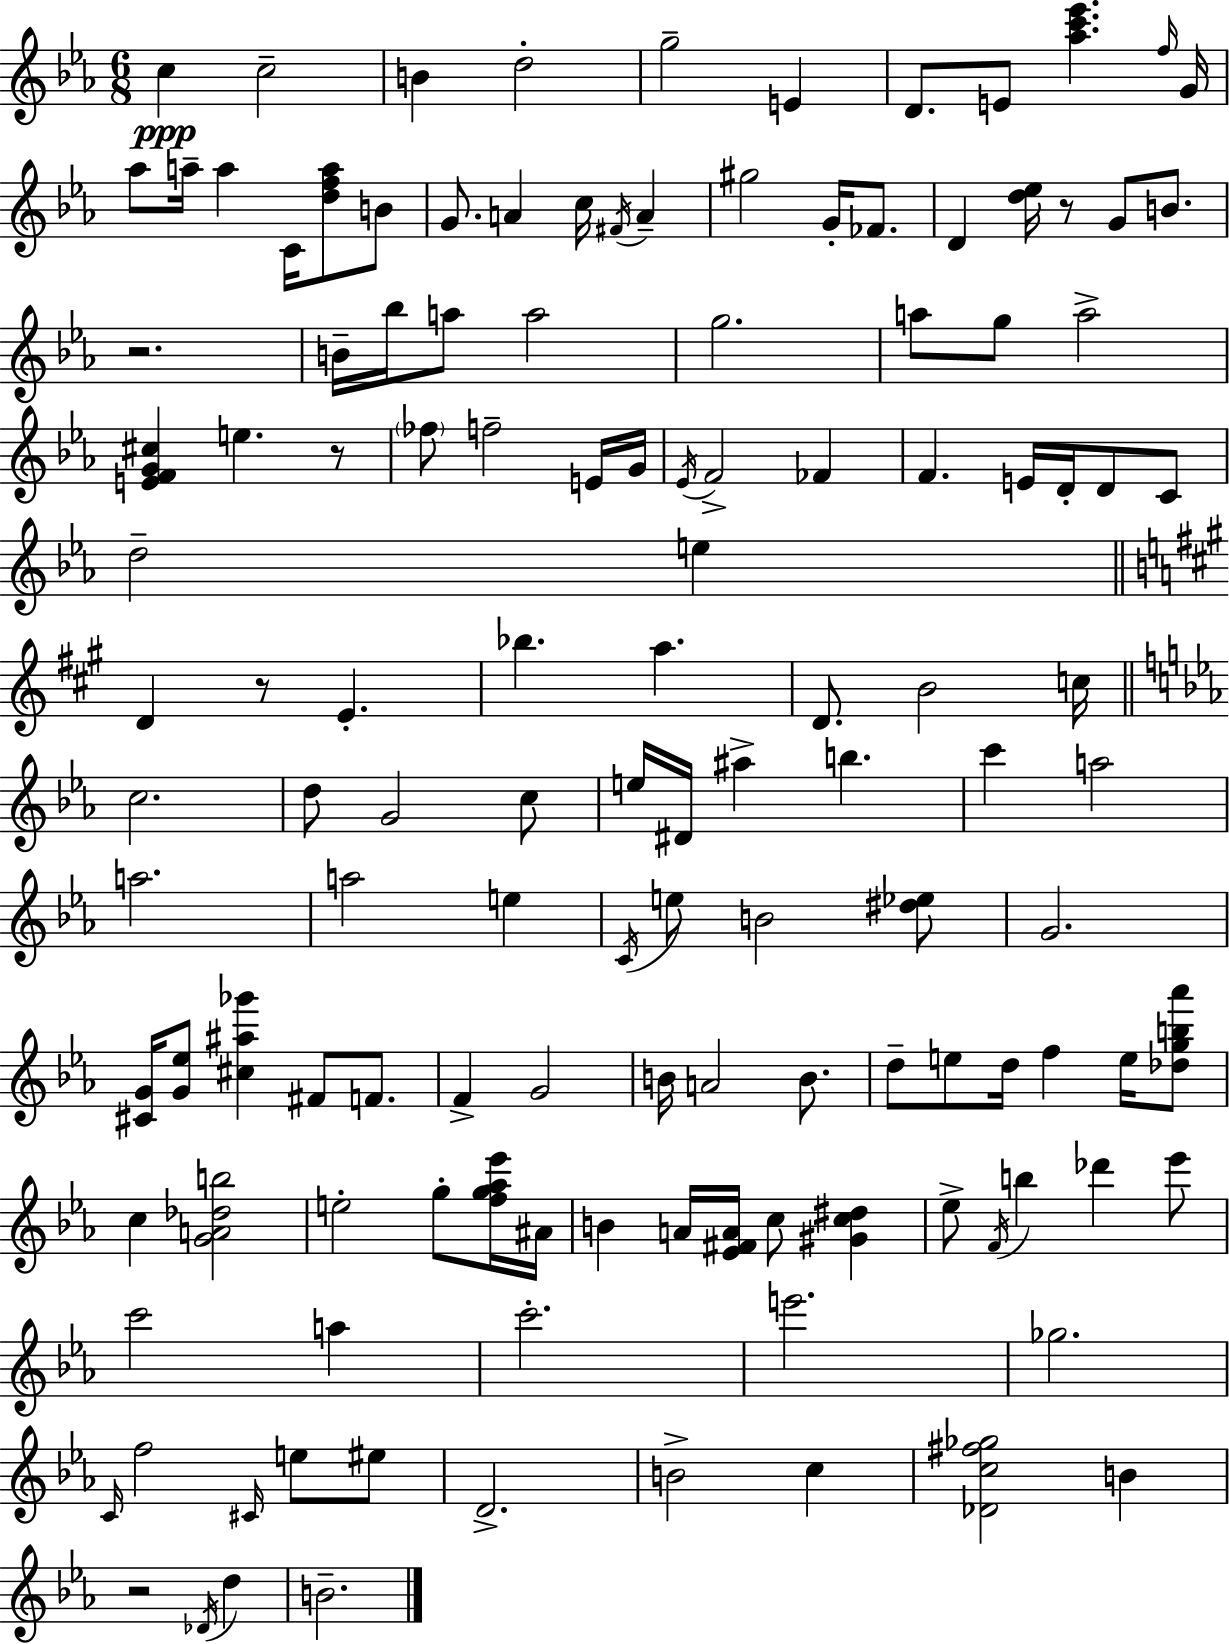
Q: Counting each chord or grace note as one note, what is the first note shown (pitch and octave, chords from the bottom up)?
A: C5